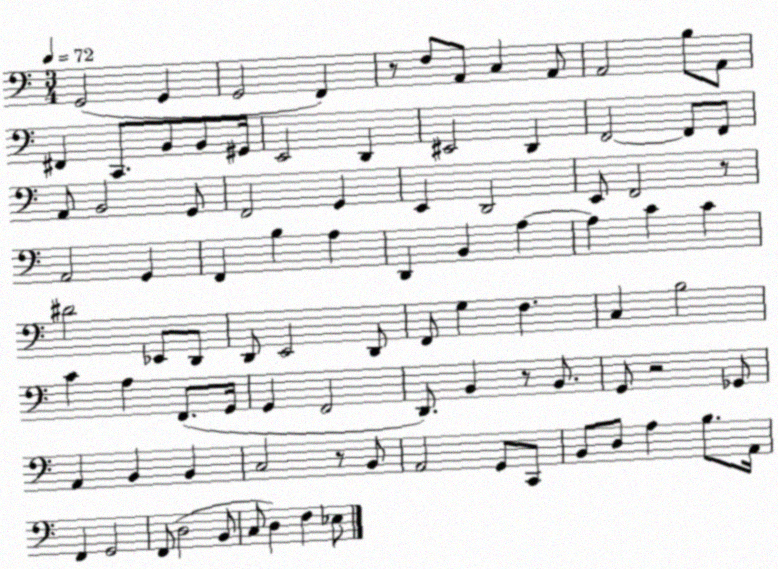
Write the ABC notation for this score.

X:1
T:
M:3/4
L:1/8
Q:1/4=72
K:C clef=bass
(G,,4 G,,2 | G,,4 F,,2) | z F, A,, C,2 A,, | A,,4 B, A,, |
^F,,2 C,,3/2 B,, B,, ^G,,/2 | E,,4 D,,2 | ^E,,4 D,,2 | F,,4- F,, F,, |
A,, B,,4 G,, | F,,4 G,,2 | E,,2 D,,4 | E,, F,,4 z |
A,,4 G,,2 | F,,2 B,2 A,2 | D,,2 B,,2 A,2- | A,2 C2 C2 |
^D4 _E,, =D,, | D,, E,,4 D,, | F,, G,2 F,3 | C,2 B,4 |
C2 A,2 (F,,3/2 G,,/2 | G,,2 F,,4 | D,,3/2) B,,2 z B,,3/2 | G,, z4 _G,, |
A,,2 B,,2 B,,2 | C,4 z B,, | A,,4 G,, C,, | B,, D, A,2 B,3/2 A,,/2 |
F,,2 G,,4 | (F,, D,4 B,, | C, D,2) F,2 _E, |]